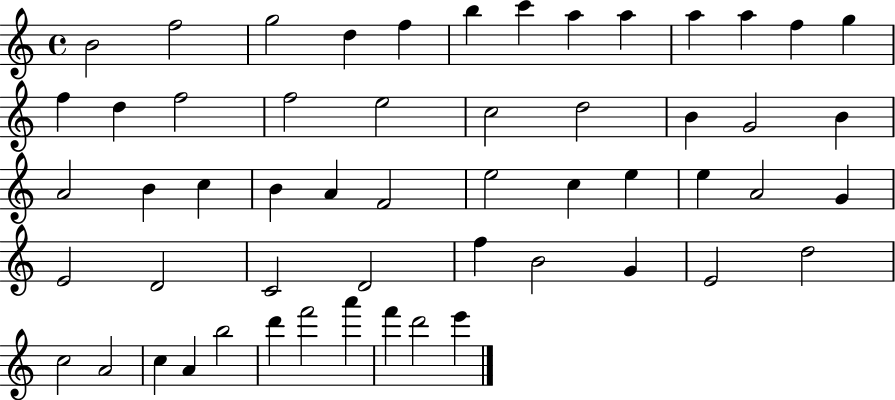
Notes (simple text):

B4/h F5/h G5/h D5/q F5/q B5/q C6/q A5/q A5/q A5/q A5/q F5/q G5/q F5/q D5/q F5/h F5/h E5/h C5/h D5/h B4/q G4/h B4/q A4/h B4/q C5/q B4/q A4/q F4/h E5/h C5/q E5/q E5/q A4/h G4/q E4/h D4/h C4/h D4/h F5/q B4/h G4/q E4/h D5/h C5/h A4/h C5/q A4/q B5/h D6/q F6/h A6/q F6/q D6/h E6/q